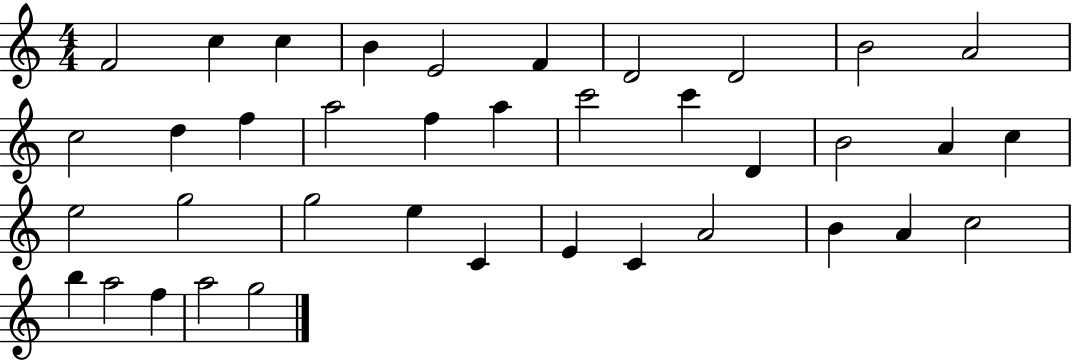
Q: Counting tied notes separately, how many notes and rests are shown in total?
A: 38